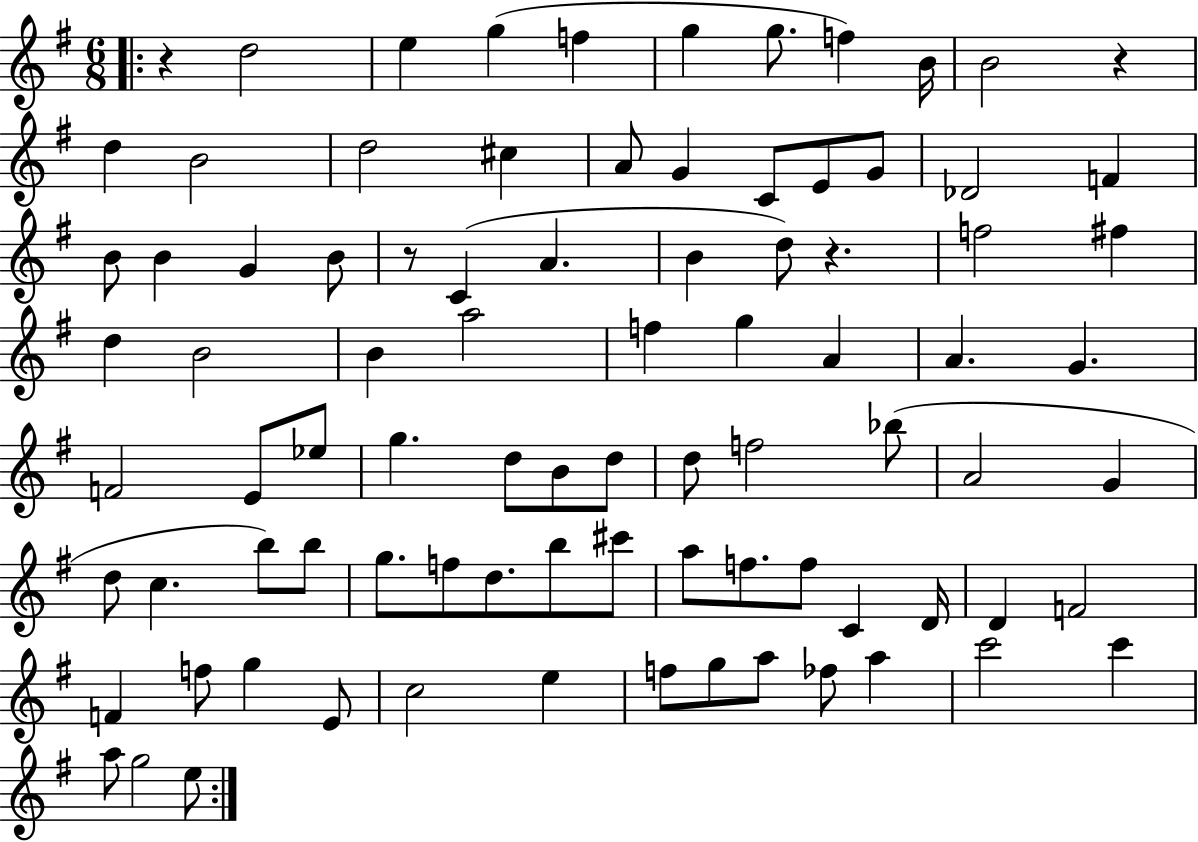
R/q D5/h E5/q G5/q F5/q G5/q G5/e. F5/q B4/s B4/h R/q D5/q B4/h D5/h C#5/q A4/e G4/q C4/e E4/e G4/e Db4/h F4/q B4/e B4/q G4/q B4/e R/e C4/q A4/q. B4/q D5/e R/q. F5/h F#5/q D5/q B4/h B4/q A5/h F5/q G5/q A4/q A4/q. G4/q. F4/h E4/e Eb5/e G5/q. D5/e B4/e D5/e D5/e F5/h Bb5/e A4/h G4/q D5/e C5/q. B5/e B5/e G5/e. F5/e D5/e. B5/e C#6/e A5/e F5/e. F5/e C4/q D4/s D4/q F4/h F4/q F5/e G5/q E4/e C5/h E5/q F5/e G5/e A5/e Fb5/e A5/q C6/h C6/q A5/e G5/h E5/e